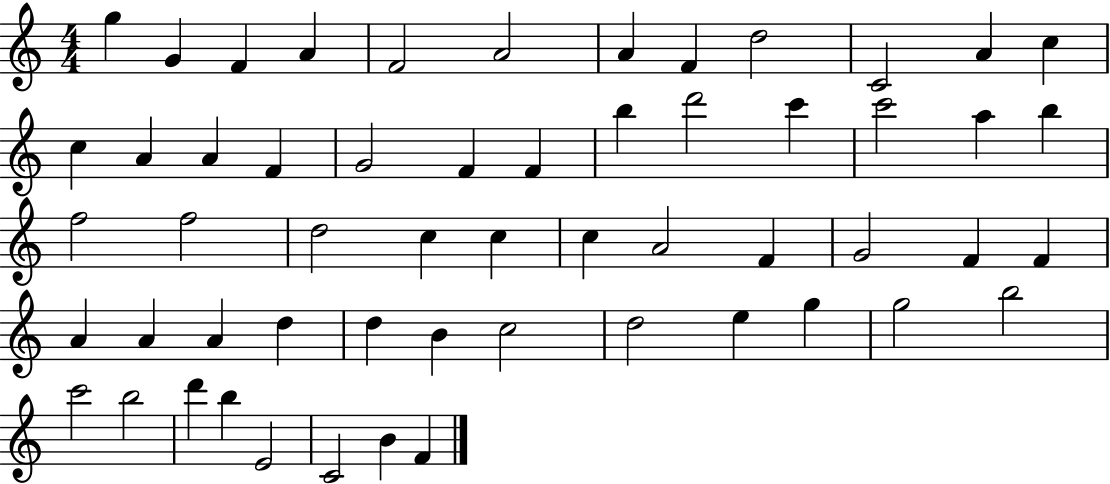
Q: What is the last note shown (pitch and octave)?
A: F4